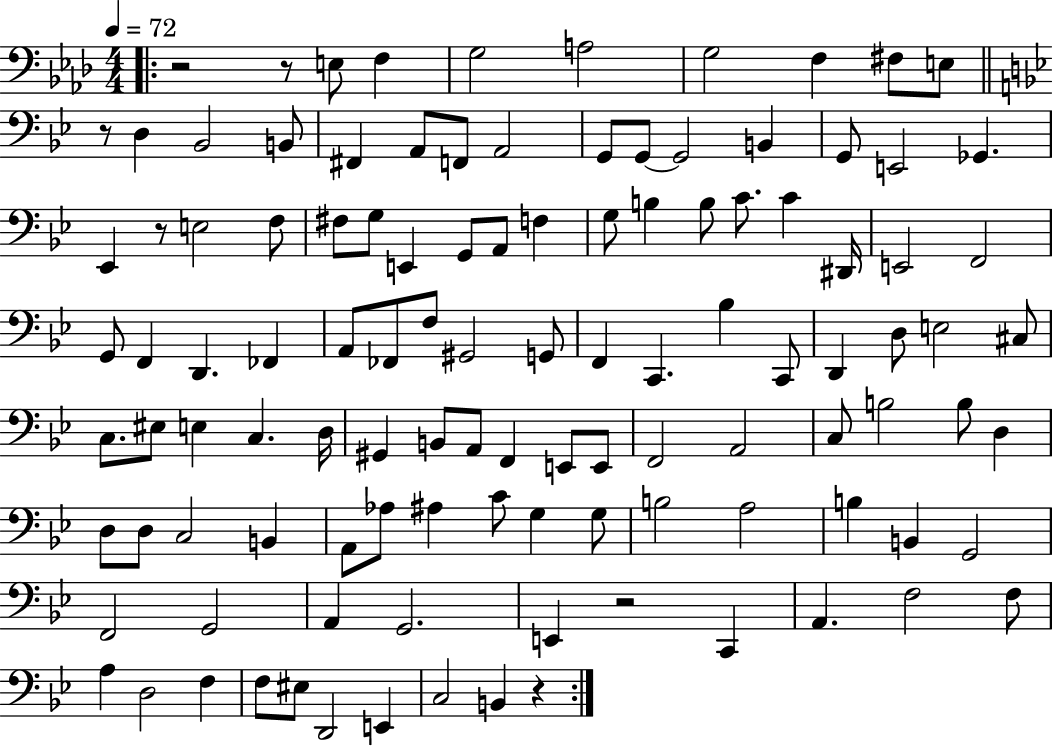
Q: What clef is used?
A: bass